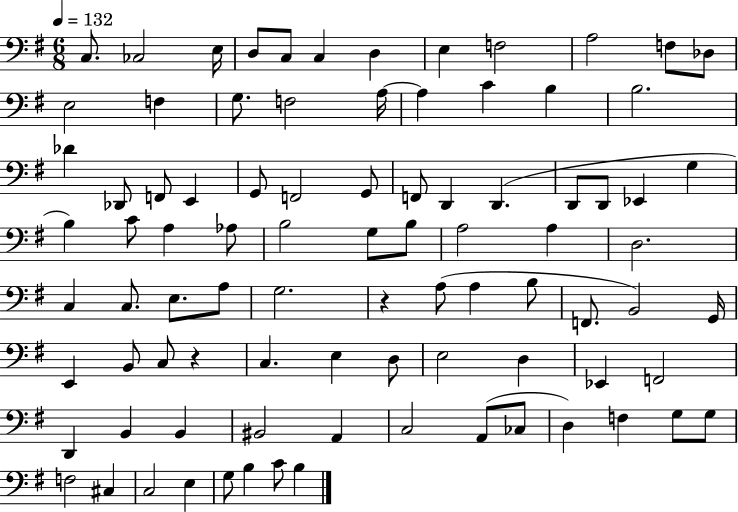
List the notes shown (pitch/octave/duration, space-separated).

C3/e. Cb3/h E3/s D3/e C3/e C3/q D3/q E3/q F3/h A3/h F3/e Db3/e E3/h F3/q G3/e. F3/h A3/s A3/q C4/q B3/q B3/h. Db4/q Db2/e F2/e E2/q G2/e F2/h G2/e F2/e D2/q D2/q. D2/e D2/e Eb2/q G3/q B3/q C4/e A3/q Ab3/e B3/h G3/e B3/e A3/h A3/q D3/h. C3/q C3/e. E3/e. A3/e G3/h. R/q A3/e A3/q B3/e F2/e. B2/h G2/s E2/q B2/e C3/e R/q C3/q. E3/q D3/e E3/h D3/q Eb2/q F2/h D2/q B2/q B2/q B#2/h A2/q C3/h A2/e Cb3/e D3/q F3/q G3/e G3/e F3/h C#3/q C3/h E3/q G3/e B3/q C4/e B3/q